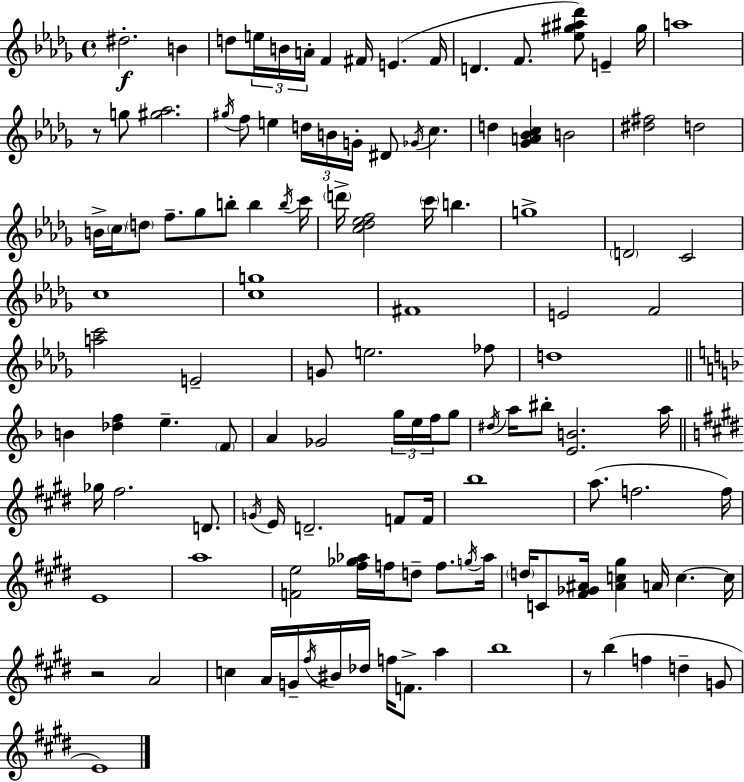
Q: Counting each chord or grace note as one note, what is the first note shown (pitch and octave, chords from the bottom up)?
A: D#5